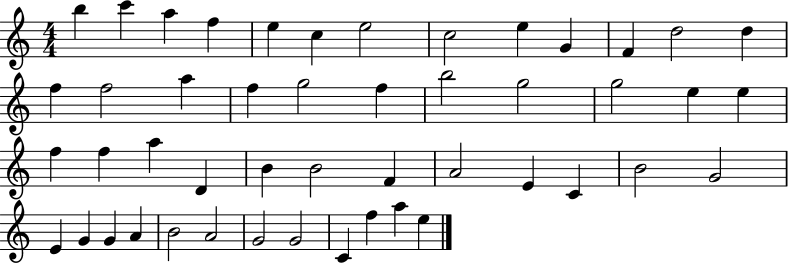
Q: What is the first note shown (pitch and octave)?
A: B5